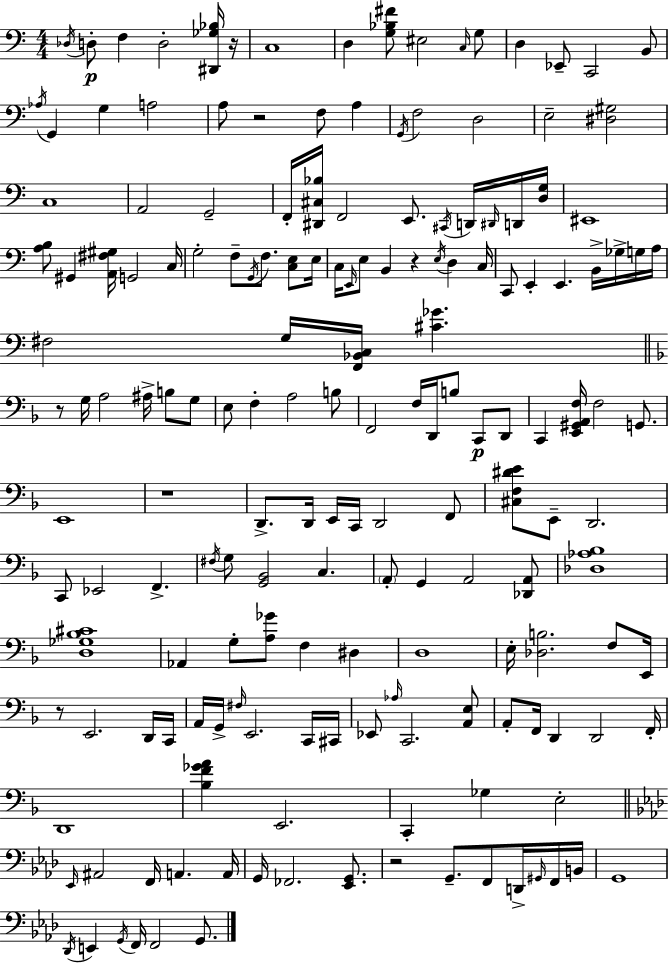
{
  \clef bass
  \numericTimeSignature
  \time 4/4
  \key c \major
  \acciaccatura { des16 }\p d8-. f4 d2-. <dis, ges bes>16 r16 | c1 | d4 <g bes fis'>8 eis2 \grace { c16 } g8 | d4 ees,8-- c,2 b,8 | \break \acciaccatura { aes16 } g,4 g4 a2 | a8 r2 f8 a4 | \acciaccatura { g,16 } f2 d2 | e2-- <dis gis>2 | \break c1 | a,2 g,2-- | f,16-. <dis, cis bes>16 f,2 e,8. \acciaccatura { cis,16 } d,16 \grace { dis,16 } d,16 <d g>16 | eis,1 | \break <a b>8 gis,4 <a, fis gis>16 g,2 c16 | g2-. f8-- \acciaccatura { g,16 } f8. <c e>8 e16 | c16 \grace { e,16 } e8 b,4 r4 \acciaccatura { e16 } d4 c16 | c,8 e,4-. e,4. b,16-> ges16-> g16 a16 | \break fis2 g16 <f, bes, c>16 <cis' ges'>4. | \bar "||" \break \key d \minor r8 g16 a2 ais16-> b8 g8 | e8 f4-. a2 b8 | f,2 f16 d,16 b8 c,8\p d,8 | c,4 <e, gis, a, f>16 f2 g,8. | \break e,1 | r1 | d,8.-> d,16 e,16 c,16 d,2 f,8 | <cis f dis' e'>8 e,8-- d,2. | \break c,8 ees,2 f,4.-> | \acciaccatura { fis16 } g8 <g, bes,>2 c4. | \parenthesize a,8-. g,4 a,2 <des, a,>8 | <des aes bes>1 | \break <d ges bes cis'>1 | aes,4 g8-. <a ges'>8 f4 dis4 | d1 | e16-. <des b>2. f8 e,16 | \break r8 e,2. d,16 c,16 | a,16 g,16-> \grace { fis16 } e,2. c,16 cis,16 | ees,8 \grace { aes16 } c,2. <a, e>8 | a,8-. f,16 d,4 d,2 f,16-. | \break d,1 | <bes f' ges' a'>4 e,2. | c,4-. ges4 e2-. | \bar "||" \break \key aes \major \grace { ees,16 } ais,2 f,16 a,4. a,16 | g,16 fes,2. <ees, g,>8. | r2 g,8.-- f,8 d,16-> \grace { gis,16 } f,16 b,16 | g,1 | \break \acciaccatura { des,16 } e,4 \acciaccatura { g,16 } f,16 f,2 g,8. | \bar "|."
}